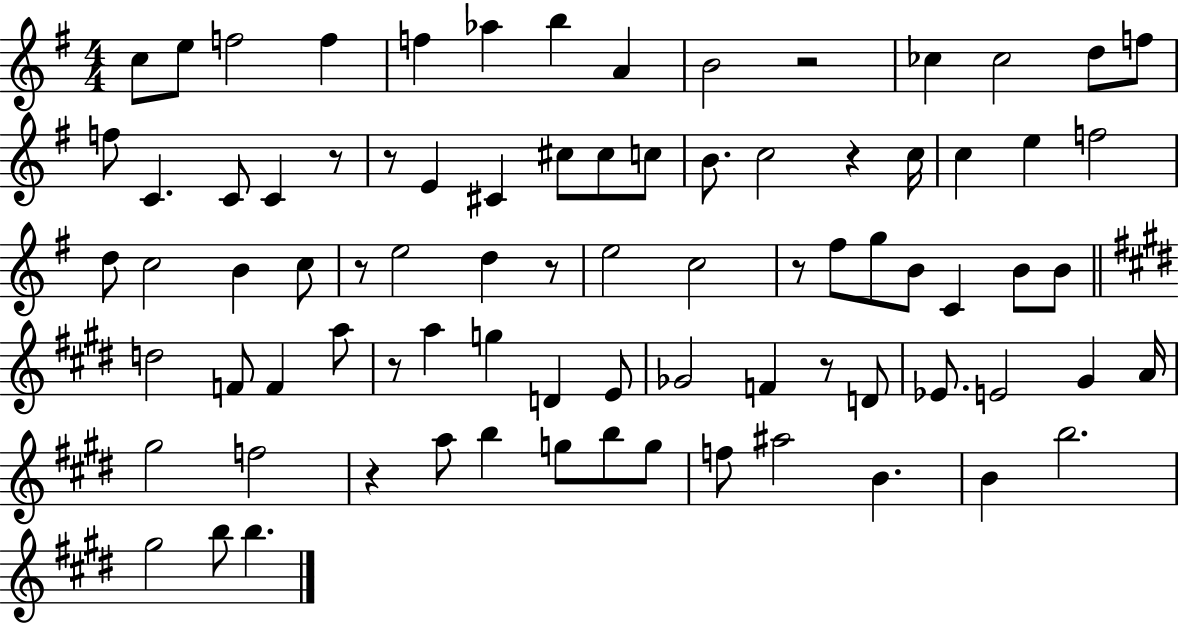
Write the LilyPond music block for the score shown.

{
  \clef treble
  \numericTimeSignature
  \time 4/4
  \key g \major
  c''8 e''8 f''2 f''4 | f''4 aes''4 b''4 a'4 | b'2 r2 | ces''4 ces''2 d''8 f''8 | \break f''8 c'4. c'8 c'4 r8 | r8 e'4 cis'4 cis''8 cis''8 c''8 | b'8. c''2 r4 c''16 | c''4 e''4 f''2 | \break d''8 c''2 b'4 c''8 | r8 e''2 d''4 r8 | e''2 c''2 | r8 fis''8 g''8 b'8 c'4 b'8 b'8 | \break \bar "||" \break \key e \major d''2 f'8 f'4 a''8 | r8 a''4 g''4 d'4 e'8 | ges'2 f'4 r8 d'8 | ees'8. e'2 gis'4 a'16 | \break gis''2 f''2 | r4 a''8 b''4 g''8 b''8 g''8 | f''8 ais''2 b'4. | b'4 b''2. | \break gis''2 b''8 b''4. | \bar "|."
}